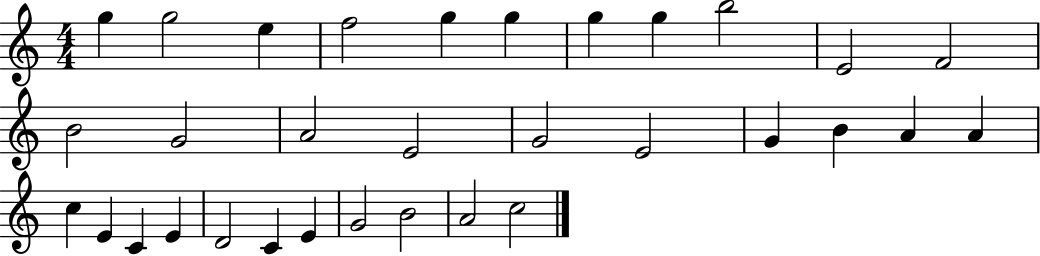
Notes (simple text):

G5/q G5/h E5/q F5/h G5/q G5/q G5/q G5/q B5/h E4/h F4/h B4/h G4/h A4/h E4/h G4/h E4/h G4/q B4/q A4/q A4/q C5/q E4/q C4/q E4/q D4/h C4/q E4/q G4/h B4/h A4/h C5/h